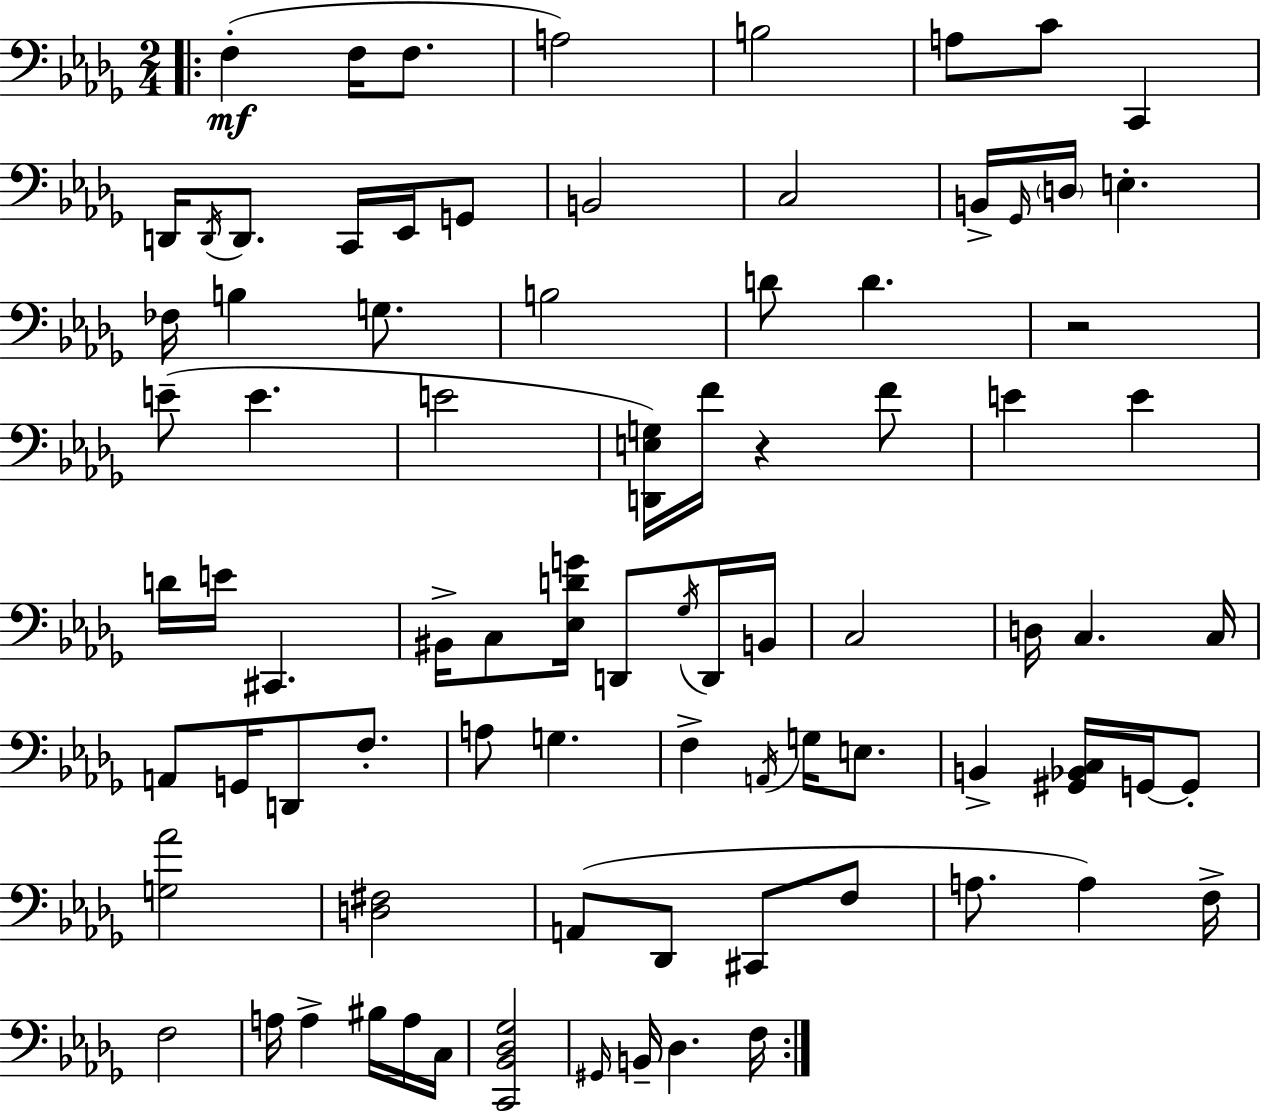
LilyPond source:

{
  \clef bass
  \numericTimeSignature
  \time 2/4
  \key bes \minor
  \repeat volta 2 { \bar ".|:" f4-.(\mf f16 f8. | a2) | b2 | a8 c'8 c,4 | \break d,16 \acciaccatura { d,16 } d,8. c,16 ees,16 g,8 | b,2 | c2 | b,16-> \grace { ges,16 } \parenthesize d16 e4.-. | \break fes16 b4 g8. | b2 | d'8 d'4. | r2 | \break e'8--( e'4. | e'2 | <d, e g>16) f'16 r4 f'8 | e'4 e'4 | \break d'16 e'16 cis,4. | bis,16-> c8 <ees d' g'>16 d,8 \acciaccatura { ges16 } d,16 b,16 | c2 | d16 c4. c16 | \break a,8 g,16 d,8 f8.-. | a8 g4. | f4-> \acciaccatura { a,16 } g16 e8. | b,4-> <gis, bes, c>16 g,16~ g,8-. | \break <g aes'>2 | <d fis>2 | a,8( des,8 cis,8 f8 | a8. a4) f16-> | \break f2 | a16 a4-> bis16 a16 c16 | <c, bes, des ges>2 | \grace { gis,16 } b,16-- des4. f16 | \break }
}